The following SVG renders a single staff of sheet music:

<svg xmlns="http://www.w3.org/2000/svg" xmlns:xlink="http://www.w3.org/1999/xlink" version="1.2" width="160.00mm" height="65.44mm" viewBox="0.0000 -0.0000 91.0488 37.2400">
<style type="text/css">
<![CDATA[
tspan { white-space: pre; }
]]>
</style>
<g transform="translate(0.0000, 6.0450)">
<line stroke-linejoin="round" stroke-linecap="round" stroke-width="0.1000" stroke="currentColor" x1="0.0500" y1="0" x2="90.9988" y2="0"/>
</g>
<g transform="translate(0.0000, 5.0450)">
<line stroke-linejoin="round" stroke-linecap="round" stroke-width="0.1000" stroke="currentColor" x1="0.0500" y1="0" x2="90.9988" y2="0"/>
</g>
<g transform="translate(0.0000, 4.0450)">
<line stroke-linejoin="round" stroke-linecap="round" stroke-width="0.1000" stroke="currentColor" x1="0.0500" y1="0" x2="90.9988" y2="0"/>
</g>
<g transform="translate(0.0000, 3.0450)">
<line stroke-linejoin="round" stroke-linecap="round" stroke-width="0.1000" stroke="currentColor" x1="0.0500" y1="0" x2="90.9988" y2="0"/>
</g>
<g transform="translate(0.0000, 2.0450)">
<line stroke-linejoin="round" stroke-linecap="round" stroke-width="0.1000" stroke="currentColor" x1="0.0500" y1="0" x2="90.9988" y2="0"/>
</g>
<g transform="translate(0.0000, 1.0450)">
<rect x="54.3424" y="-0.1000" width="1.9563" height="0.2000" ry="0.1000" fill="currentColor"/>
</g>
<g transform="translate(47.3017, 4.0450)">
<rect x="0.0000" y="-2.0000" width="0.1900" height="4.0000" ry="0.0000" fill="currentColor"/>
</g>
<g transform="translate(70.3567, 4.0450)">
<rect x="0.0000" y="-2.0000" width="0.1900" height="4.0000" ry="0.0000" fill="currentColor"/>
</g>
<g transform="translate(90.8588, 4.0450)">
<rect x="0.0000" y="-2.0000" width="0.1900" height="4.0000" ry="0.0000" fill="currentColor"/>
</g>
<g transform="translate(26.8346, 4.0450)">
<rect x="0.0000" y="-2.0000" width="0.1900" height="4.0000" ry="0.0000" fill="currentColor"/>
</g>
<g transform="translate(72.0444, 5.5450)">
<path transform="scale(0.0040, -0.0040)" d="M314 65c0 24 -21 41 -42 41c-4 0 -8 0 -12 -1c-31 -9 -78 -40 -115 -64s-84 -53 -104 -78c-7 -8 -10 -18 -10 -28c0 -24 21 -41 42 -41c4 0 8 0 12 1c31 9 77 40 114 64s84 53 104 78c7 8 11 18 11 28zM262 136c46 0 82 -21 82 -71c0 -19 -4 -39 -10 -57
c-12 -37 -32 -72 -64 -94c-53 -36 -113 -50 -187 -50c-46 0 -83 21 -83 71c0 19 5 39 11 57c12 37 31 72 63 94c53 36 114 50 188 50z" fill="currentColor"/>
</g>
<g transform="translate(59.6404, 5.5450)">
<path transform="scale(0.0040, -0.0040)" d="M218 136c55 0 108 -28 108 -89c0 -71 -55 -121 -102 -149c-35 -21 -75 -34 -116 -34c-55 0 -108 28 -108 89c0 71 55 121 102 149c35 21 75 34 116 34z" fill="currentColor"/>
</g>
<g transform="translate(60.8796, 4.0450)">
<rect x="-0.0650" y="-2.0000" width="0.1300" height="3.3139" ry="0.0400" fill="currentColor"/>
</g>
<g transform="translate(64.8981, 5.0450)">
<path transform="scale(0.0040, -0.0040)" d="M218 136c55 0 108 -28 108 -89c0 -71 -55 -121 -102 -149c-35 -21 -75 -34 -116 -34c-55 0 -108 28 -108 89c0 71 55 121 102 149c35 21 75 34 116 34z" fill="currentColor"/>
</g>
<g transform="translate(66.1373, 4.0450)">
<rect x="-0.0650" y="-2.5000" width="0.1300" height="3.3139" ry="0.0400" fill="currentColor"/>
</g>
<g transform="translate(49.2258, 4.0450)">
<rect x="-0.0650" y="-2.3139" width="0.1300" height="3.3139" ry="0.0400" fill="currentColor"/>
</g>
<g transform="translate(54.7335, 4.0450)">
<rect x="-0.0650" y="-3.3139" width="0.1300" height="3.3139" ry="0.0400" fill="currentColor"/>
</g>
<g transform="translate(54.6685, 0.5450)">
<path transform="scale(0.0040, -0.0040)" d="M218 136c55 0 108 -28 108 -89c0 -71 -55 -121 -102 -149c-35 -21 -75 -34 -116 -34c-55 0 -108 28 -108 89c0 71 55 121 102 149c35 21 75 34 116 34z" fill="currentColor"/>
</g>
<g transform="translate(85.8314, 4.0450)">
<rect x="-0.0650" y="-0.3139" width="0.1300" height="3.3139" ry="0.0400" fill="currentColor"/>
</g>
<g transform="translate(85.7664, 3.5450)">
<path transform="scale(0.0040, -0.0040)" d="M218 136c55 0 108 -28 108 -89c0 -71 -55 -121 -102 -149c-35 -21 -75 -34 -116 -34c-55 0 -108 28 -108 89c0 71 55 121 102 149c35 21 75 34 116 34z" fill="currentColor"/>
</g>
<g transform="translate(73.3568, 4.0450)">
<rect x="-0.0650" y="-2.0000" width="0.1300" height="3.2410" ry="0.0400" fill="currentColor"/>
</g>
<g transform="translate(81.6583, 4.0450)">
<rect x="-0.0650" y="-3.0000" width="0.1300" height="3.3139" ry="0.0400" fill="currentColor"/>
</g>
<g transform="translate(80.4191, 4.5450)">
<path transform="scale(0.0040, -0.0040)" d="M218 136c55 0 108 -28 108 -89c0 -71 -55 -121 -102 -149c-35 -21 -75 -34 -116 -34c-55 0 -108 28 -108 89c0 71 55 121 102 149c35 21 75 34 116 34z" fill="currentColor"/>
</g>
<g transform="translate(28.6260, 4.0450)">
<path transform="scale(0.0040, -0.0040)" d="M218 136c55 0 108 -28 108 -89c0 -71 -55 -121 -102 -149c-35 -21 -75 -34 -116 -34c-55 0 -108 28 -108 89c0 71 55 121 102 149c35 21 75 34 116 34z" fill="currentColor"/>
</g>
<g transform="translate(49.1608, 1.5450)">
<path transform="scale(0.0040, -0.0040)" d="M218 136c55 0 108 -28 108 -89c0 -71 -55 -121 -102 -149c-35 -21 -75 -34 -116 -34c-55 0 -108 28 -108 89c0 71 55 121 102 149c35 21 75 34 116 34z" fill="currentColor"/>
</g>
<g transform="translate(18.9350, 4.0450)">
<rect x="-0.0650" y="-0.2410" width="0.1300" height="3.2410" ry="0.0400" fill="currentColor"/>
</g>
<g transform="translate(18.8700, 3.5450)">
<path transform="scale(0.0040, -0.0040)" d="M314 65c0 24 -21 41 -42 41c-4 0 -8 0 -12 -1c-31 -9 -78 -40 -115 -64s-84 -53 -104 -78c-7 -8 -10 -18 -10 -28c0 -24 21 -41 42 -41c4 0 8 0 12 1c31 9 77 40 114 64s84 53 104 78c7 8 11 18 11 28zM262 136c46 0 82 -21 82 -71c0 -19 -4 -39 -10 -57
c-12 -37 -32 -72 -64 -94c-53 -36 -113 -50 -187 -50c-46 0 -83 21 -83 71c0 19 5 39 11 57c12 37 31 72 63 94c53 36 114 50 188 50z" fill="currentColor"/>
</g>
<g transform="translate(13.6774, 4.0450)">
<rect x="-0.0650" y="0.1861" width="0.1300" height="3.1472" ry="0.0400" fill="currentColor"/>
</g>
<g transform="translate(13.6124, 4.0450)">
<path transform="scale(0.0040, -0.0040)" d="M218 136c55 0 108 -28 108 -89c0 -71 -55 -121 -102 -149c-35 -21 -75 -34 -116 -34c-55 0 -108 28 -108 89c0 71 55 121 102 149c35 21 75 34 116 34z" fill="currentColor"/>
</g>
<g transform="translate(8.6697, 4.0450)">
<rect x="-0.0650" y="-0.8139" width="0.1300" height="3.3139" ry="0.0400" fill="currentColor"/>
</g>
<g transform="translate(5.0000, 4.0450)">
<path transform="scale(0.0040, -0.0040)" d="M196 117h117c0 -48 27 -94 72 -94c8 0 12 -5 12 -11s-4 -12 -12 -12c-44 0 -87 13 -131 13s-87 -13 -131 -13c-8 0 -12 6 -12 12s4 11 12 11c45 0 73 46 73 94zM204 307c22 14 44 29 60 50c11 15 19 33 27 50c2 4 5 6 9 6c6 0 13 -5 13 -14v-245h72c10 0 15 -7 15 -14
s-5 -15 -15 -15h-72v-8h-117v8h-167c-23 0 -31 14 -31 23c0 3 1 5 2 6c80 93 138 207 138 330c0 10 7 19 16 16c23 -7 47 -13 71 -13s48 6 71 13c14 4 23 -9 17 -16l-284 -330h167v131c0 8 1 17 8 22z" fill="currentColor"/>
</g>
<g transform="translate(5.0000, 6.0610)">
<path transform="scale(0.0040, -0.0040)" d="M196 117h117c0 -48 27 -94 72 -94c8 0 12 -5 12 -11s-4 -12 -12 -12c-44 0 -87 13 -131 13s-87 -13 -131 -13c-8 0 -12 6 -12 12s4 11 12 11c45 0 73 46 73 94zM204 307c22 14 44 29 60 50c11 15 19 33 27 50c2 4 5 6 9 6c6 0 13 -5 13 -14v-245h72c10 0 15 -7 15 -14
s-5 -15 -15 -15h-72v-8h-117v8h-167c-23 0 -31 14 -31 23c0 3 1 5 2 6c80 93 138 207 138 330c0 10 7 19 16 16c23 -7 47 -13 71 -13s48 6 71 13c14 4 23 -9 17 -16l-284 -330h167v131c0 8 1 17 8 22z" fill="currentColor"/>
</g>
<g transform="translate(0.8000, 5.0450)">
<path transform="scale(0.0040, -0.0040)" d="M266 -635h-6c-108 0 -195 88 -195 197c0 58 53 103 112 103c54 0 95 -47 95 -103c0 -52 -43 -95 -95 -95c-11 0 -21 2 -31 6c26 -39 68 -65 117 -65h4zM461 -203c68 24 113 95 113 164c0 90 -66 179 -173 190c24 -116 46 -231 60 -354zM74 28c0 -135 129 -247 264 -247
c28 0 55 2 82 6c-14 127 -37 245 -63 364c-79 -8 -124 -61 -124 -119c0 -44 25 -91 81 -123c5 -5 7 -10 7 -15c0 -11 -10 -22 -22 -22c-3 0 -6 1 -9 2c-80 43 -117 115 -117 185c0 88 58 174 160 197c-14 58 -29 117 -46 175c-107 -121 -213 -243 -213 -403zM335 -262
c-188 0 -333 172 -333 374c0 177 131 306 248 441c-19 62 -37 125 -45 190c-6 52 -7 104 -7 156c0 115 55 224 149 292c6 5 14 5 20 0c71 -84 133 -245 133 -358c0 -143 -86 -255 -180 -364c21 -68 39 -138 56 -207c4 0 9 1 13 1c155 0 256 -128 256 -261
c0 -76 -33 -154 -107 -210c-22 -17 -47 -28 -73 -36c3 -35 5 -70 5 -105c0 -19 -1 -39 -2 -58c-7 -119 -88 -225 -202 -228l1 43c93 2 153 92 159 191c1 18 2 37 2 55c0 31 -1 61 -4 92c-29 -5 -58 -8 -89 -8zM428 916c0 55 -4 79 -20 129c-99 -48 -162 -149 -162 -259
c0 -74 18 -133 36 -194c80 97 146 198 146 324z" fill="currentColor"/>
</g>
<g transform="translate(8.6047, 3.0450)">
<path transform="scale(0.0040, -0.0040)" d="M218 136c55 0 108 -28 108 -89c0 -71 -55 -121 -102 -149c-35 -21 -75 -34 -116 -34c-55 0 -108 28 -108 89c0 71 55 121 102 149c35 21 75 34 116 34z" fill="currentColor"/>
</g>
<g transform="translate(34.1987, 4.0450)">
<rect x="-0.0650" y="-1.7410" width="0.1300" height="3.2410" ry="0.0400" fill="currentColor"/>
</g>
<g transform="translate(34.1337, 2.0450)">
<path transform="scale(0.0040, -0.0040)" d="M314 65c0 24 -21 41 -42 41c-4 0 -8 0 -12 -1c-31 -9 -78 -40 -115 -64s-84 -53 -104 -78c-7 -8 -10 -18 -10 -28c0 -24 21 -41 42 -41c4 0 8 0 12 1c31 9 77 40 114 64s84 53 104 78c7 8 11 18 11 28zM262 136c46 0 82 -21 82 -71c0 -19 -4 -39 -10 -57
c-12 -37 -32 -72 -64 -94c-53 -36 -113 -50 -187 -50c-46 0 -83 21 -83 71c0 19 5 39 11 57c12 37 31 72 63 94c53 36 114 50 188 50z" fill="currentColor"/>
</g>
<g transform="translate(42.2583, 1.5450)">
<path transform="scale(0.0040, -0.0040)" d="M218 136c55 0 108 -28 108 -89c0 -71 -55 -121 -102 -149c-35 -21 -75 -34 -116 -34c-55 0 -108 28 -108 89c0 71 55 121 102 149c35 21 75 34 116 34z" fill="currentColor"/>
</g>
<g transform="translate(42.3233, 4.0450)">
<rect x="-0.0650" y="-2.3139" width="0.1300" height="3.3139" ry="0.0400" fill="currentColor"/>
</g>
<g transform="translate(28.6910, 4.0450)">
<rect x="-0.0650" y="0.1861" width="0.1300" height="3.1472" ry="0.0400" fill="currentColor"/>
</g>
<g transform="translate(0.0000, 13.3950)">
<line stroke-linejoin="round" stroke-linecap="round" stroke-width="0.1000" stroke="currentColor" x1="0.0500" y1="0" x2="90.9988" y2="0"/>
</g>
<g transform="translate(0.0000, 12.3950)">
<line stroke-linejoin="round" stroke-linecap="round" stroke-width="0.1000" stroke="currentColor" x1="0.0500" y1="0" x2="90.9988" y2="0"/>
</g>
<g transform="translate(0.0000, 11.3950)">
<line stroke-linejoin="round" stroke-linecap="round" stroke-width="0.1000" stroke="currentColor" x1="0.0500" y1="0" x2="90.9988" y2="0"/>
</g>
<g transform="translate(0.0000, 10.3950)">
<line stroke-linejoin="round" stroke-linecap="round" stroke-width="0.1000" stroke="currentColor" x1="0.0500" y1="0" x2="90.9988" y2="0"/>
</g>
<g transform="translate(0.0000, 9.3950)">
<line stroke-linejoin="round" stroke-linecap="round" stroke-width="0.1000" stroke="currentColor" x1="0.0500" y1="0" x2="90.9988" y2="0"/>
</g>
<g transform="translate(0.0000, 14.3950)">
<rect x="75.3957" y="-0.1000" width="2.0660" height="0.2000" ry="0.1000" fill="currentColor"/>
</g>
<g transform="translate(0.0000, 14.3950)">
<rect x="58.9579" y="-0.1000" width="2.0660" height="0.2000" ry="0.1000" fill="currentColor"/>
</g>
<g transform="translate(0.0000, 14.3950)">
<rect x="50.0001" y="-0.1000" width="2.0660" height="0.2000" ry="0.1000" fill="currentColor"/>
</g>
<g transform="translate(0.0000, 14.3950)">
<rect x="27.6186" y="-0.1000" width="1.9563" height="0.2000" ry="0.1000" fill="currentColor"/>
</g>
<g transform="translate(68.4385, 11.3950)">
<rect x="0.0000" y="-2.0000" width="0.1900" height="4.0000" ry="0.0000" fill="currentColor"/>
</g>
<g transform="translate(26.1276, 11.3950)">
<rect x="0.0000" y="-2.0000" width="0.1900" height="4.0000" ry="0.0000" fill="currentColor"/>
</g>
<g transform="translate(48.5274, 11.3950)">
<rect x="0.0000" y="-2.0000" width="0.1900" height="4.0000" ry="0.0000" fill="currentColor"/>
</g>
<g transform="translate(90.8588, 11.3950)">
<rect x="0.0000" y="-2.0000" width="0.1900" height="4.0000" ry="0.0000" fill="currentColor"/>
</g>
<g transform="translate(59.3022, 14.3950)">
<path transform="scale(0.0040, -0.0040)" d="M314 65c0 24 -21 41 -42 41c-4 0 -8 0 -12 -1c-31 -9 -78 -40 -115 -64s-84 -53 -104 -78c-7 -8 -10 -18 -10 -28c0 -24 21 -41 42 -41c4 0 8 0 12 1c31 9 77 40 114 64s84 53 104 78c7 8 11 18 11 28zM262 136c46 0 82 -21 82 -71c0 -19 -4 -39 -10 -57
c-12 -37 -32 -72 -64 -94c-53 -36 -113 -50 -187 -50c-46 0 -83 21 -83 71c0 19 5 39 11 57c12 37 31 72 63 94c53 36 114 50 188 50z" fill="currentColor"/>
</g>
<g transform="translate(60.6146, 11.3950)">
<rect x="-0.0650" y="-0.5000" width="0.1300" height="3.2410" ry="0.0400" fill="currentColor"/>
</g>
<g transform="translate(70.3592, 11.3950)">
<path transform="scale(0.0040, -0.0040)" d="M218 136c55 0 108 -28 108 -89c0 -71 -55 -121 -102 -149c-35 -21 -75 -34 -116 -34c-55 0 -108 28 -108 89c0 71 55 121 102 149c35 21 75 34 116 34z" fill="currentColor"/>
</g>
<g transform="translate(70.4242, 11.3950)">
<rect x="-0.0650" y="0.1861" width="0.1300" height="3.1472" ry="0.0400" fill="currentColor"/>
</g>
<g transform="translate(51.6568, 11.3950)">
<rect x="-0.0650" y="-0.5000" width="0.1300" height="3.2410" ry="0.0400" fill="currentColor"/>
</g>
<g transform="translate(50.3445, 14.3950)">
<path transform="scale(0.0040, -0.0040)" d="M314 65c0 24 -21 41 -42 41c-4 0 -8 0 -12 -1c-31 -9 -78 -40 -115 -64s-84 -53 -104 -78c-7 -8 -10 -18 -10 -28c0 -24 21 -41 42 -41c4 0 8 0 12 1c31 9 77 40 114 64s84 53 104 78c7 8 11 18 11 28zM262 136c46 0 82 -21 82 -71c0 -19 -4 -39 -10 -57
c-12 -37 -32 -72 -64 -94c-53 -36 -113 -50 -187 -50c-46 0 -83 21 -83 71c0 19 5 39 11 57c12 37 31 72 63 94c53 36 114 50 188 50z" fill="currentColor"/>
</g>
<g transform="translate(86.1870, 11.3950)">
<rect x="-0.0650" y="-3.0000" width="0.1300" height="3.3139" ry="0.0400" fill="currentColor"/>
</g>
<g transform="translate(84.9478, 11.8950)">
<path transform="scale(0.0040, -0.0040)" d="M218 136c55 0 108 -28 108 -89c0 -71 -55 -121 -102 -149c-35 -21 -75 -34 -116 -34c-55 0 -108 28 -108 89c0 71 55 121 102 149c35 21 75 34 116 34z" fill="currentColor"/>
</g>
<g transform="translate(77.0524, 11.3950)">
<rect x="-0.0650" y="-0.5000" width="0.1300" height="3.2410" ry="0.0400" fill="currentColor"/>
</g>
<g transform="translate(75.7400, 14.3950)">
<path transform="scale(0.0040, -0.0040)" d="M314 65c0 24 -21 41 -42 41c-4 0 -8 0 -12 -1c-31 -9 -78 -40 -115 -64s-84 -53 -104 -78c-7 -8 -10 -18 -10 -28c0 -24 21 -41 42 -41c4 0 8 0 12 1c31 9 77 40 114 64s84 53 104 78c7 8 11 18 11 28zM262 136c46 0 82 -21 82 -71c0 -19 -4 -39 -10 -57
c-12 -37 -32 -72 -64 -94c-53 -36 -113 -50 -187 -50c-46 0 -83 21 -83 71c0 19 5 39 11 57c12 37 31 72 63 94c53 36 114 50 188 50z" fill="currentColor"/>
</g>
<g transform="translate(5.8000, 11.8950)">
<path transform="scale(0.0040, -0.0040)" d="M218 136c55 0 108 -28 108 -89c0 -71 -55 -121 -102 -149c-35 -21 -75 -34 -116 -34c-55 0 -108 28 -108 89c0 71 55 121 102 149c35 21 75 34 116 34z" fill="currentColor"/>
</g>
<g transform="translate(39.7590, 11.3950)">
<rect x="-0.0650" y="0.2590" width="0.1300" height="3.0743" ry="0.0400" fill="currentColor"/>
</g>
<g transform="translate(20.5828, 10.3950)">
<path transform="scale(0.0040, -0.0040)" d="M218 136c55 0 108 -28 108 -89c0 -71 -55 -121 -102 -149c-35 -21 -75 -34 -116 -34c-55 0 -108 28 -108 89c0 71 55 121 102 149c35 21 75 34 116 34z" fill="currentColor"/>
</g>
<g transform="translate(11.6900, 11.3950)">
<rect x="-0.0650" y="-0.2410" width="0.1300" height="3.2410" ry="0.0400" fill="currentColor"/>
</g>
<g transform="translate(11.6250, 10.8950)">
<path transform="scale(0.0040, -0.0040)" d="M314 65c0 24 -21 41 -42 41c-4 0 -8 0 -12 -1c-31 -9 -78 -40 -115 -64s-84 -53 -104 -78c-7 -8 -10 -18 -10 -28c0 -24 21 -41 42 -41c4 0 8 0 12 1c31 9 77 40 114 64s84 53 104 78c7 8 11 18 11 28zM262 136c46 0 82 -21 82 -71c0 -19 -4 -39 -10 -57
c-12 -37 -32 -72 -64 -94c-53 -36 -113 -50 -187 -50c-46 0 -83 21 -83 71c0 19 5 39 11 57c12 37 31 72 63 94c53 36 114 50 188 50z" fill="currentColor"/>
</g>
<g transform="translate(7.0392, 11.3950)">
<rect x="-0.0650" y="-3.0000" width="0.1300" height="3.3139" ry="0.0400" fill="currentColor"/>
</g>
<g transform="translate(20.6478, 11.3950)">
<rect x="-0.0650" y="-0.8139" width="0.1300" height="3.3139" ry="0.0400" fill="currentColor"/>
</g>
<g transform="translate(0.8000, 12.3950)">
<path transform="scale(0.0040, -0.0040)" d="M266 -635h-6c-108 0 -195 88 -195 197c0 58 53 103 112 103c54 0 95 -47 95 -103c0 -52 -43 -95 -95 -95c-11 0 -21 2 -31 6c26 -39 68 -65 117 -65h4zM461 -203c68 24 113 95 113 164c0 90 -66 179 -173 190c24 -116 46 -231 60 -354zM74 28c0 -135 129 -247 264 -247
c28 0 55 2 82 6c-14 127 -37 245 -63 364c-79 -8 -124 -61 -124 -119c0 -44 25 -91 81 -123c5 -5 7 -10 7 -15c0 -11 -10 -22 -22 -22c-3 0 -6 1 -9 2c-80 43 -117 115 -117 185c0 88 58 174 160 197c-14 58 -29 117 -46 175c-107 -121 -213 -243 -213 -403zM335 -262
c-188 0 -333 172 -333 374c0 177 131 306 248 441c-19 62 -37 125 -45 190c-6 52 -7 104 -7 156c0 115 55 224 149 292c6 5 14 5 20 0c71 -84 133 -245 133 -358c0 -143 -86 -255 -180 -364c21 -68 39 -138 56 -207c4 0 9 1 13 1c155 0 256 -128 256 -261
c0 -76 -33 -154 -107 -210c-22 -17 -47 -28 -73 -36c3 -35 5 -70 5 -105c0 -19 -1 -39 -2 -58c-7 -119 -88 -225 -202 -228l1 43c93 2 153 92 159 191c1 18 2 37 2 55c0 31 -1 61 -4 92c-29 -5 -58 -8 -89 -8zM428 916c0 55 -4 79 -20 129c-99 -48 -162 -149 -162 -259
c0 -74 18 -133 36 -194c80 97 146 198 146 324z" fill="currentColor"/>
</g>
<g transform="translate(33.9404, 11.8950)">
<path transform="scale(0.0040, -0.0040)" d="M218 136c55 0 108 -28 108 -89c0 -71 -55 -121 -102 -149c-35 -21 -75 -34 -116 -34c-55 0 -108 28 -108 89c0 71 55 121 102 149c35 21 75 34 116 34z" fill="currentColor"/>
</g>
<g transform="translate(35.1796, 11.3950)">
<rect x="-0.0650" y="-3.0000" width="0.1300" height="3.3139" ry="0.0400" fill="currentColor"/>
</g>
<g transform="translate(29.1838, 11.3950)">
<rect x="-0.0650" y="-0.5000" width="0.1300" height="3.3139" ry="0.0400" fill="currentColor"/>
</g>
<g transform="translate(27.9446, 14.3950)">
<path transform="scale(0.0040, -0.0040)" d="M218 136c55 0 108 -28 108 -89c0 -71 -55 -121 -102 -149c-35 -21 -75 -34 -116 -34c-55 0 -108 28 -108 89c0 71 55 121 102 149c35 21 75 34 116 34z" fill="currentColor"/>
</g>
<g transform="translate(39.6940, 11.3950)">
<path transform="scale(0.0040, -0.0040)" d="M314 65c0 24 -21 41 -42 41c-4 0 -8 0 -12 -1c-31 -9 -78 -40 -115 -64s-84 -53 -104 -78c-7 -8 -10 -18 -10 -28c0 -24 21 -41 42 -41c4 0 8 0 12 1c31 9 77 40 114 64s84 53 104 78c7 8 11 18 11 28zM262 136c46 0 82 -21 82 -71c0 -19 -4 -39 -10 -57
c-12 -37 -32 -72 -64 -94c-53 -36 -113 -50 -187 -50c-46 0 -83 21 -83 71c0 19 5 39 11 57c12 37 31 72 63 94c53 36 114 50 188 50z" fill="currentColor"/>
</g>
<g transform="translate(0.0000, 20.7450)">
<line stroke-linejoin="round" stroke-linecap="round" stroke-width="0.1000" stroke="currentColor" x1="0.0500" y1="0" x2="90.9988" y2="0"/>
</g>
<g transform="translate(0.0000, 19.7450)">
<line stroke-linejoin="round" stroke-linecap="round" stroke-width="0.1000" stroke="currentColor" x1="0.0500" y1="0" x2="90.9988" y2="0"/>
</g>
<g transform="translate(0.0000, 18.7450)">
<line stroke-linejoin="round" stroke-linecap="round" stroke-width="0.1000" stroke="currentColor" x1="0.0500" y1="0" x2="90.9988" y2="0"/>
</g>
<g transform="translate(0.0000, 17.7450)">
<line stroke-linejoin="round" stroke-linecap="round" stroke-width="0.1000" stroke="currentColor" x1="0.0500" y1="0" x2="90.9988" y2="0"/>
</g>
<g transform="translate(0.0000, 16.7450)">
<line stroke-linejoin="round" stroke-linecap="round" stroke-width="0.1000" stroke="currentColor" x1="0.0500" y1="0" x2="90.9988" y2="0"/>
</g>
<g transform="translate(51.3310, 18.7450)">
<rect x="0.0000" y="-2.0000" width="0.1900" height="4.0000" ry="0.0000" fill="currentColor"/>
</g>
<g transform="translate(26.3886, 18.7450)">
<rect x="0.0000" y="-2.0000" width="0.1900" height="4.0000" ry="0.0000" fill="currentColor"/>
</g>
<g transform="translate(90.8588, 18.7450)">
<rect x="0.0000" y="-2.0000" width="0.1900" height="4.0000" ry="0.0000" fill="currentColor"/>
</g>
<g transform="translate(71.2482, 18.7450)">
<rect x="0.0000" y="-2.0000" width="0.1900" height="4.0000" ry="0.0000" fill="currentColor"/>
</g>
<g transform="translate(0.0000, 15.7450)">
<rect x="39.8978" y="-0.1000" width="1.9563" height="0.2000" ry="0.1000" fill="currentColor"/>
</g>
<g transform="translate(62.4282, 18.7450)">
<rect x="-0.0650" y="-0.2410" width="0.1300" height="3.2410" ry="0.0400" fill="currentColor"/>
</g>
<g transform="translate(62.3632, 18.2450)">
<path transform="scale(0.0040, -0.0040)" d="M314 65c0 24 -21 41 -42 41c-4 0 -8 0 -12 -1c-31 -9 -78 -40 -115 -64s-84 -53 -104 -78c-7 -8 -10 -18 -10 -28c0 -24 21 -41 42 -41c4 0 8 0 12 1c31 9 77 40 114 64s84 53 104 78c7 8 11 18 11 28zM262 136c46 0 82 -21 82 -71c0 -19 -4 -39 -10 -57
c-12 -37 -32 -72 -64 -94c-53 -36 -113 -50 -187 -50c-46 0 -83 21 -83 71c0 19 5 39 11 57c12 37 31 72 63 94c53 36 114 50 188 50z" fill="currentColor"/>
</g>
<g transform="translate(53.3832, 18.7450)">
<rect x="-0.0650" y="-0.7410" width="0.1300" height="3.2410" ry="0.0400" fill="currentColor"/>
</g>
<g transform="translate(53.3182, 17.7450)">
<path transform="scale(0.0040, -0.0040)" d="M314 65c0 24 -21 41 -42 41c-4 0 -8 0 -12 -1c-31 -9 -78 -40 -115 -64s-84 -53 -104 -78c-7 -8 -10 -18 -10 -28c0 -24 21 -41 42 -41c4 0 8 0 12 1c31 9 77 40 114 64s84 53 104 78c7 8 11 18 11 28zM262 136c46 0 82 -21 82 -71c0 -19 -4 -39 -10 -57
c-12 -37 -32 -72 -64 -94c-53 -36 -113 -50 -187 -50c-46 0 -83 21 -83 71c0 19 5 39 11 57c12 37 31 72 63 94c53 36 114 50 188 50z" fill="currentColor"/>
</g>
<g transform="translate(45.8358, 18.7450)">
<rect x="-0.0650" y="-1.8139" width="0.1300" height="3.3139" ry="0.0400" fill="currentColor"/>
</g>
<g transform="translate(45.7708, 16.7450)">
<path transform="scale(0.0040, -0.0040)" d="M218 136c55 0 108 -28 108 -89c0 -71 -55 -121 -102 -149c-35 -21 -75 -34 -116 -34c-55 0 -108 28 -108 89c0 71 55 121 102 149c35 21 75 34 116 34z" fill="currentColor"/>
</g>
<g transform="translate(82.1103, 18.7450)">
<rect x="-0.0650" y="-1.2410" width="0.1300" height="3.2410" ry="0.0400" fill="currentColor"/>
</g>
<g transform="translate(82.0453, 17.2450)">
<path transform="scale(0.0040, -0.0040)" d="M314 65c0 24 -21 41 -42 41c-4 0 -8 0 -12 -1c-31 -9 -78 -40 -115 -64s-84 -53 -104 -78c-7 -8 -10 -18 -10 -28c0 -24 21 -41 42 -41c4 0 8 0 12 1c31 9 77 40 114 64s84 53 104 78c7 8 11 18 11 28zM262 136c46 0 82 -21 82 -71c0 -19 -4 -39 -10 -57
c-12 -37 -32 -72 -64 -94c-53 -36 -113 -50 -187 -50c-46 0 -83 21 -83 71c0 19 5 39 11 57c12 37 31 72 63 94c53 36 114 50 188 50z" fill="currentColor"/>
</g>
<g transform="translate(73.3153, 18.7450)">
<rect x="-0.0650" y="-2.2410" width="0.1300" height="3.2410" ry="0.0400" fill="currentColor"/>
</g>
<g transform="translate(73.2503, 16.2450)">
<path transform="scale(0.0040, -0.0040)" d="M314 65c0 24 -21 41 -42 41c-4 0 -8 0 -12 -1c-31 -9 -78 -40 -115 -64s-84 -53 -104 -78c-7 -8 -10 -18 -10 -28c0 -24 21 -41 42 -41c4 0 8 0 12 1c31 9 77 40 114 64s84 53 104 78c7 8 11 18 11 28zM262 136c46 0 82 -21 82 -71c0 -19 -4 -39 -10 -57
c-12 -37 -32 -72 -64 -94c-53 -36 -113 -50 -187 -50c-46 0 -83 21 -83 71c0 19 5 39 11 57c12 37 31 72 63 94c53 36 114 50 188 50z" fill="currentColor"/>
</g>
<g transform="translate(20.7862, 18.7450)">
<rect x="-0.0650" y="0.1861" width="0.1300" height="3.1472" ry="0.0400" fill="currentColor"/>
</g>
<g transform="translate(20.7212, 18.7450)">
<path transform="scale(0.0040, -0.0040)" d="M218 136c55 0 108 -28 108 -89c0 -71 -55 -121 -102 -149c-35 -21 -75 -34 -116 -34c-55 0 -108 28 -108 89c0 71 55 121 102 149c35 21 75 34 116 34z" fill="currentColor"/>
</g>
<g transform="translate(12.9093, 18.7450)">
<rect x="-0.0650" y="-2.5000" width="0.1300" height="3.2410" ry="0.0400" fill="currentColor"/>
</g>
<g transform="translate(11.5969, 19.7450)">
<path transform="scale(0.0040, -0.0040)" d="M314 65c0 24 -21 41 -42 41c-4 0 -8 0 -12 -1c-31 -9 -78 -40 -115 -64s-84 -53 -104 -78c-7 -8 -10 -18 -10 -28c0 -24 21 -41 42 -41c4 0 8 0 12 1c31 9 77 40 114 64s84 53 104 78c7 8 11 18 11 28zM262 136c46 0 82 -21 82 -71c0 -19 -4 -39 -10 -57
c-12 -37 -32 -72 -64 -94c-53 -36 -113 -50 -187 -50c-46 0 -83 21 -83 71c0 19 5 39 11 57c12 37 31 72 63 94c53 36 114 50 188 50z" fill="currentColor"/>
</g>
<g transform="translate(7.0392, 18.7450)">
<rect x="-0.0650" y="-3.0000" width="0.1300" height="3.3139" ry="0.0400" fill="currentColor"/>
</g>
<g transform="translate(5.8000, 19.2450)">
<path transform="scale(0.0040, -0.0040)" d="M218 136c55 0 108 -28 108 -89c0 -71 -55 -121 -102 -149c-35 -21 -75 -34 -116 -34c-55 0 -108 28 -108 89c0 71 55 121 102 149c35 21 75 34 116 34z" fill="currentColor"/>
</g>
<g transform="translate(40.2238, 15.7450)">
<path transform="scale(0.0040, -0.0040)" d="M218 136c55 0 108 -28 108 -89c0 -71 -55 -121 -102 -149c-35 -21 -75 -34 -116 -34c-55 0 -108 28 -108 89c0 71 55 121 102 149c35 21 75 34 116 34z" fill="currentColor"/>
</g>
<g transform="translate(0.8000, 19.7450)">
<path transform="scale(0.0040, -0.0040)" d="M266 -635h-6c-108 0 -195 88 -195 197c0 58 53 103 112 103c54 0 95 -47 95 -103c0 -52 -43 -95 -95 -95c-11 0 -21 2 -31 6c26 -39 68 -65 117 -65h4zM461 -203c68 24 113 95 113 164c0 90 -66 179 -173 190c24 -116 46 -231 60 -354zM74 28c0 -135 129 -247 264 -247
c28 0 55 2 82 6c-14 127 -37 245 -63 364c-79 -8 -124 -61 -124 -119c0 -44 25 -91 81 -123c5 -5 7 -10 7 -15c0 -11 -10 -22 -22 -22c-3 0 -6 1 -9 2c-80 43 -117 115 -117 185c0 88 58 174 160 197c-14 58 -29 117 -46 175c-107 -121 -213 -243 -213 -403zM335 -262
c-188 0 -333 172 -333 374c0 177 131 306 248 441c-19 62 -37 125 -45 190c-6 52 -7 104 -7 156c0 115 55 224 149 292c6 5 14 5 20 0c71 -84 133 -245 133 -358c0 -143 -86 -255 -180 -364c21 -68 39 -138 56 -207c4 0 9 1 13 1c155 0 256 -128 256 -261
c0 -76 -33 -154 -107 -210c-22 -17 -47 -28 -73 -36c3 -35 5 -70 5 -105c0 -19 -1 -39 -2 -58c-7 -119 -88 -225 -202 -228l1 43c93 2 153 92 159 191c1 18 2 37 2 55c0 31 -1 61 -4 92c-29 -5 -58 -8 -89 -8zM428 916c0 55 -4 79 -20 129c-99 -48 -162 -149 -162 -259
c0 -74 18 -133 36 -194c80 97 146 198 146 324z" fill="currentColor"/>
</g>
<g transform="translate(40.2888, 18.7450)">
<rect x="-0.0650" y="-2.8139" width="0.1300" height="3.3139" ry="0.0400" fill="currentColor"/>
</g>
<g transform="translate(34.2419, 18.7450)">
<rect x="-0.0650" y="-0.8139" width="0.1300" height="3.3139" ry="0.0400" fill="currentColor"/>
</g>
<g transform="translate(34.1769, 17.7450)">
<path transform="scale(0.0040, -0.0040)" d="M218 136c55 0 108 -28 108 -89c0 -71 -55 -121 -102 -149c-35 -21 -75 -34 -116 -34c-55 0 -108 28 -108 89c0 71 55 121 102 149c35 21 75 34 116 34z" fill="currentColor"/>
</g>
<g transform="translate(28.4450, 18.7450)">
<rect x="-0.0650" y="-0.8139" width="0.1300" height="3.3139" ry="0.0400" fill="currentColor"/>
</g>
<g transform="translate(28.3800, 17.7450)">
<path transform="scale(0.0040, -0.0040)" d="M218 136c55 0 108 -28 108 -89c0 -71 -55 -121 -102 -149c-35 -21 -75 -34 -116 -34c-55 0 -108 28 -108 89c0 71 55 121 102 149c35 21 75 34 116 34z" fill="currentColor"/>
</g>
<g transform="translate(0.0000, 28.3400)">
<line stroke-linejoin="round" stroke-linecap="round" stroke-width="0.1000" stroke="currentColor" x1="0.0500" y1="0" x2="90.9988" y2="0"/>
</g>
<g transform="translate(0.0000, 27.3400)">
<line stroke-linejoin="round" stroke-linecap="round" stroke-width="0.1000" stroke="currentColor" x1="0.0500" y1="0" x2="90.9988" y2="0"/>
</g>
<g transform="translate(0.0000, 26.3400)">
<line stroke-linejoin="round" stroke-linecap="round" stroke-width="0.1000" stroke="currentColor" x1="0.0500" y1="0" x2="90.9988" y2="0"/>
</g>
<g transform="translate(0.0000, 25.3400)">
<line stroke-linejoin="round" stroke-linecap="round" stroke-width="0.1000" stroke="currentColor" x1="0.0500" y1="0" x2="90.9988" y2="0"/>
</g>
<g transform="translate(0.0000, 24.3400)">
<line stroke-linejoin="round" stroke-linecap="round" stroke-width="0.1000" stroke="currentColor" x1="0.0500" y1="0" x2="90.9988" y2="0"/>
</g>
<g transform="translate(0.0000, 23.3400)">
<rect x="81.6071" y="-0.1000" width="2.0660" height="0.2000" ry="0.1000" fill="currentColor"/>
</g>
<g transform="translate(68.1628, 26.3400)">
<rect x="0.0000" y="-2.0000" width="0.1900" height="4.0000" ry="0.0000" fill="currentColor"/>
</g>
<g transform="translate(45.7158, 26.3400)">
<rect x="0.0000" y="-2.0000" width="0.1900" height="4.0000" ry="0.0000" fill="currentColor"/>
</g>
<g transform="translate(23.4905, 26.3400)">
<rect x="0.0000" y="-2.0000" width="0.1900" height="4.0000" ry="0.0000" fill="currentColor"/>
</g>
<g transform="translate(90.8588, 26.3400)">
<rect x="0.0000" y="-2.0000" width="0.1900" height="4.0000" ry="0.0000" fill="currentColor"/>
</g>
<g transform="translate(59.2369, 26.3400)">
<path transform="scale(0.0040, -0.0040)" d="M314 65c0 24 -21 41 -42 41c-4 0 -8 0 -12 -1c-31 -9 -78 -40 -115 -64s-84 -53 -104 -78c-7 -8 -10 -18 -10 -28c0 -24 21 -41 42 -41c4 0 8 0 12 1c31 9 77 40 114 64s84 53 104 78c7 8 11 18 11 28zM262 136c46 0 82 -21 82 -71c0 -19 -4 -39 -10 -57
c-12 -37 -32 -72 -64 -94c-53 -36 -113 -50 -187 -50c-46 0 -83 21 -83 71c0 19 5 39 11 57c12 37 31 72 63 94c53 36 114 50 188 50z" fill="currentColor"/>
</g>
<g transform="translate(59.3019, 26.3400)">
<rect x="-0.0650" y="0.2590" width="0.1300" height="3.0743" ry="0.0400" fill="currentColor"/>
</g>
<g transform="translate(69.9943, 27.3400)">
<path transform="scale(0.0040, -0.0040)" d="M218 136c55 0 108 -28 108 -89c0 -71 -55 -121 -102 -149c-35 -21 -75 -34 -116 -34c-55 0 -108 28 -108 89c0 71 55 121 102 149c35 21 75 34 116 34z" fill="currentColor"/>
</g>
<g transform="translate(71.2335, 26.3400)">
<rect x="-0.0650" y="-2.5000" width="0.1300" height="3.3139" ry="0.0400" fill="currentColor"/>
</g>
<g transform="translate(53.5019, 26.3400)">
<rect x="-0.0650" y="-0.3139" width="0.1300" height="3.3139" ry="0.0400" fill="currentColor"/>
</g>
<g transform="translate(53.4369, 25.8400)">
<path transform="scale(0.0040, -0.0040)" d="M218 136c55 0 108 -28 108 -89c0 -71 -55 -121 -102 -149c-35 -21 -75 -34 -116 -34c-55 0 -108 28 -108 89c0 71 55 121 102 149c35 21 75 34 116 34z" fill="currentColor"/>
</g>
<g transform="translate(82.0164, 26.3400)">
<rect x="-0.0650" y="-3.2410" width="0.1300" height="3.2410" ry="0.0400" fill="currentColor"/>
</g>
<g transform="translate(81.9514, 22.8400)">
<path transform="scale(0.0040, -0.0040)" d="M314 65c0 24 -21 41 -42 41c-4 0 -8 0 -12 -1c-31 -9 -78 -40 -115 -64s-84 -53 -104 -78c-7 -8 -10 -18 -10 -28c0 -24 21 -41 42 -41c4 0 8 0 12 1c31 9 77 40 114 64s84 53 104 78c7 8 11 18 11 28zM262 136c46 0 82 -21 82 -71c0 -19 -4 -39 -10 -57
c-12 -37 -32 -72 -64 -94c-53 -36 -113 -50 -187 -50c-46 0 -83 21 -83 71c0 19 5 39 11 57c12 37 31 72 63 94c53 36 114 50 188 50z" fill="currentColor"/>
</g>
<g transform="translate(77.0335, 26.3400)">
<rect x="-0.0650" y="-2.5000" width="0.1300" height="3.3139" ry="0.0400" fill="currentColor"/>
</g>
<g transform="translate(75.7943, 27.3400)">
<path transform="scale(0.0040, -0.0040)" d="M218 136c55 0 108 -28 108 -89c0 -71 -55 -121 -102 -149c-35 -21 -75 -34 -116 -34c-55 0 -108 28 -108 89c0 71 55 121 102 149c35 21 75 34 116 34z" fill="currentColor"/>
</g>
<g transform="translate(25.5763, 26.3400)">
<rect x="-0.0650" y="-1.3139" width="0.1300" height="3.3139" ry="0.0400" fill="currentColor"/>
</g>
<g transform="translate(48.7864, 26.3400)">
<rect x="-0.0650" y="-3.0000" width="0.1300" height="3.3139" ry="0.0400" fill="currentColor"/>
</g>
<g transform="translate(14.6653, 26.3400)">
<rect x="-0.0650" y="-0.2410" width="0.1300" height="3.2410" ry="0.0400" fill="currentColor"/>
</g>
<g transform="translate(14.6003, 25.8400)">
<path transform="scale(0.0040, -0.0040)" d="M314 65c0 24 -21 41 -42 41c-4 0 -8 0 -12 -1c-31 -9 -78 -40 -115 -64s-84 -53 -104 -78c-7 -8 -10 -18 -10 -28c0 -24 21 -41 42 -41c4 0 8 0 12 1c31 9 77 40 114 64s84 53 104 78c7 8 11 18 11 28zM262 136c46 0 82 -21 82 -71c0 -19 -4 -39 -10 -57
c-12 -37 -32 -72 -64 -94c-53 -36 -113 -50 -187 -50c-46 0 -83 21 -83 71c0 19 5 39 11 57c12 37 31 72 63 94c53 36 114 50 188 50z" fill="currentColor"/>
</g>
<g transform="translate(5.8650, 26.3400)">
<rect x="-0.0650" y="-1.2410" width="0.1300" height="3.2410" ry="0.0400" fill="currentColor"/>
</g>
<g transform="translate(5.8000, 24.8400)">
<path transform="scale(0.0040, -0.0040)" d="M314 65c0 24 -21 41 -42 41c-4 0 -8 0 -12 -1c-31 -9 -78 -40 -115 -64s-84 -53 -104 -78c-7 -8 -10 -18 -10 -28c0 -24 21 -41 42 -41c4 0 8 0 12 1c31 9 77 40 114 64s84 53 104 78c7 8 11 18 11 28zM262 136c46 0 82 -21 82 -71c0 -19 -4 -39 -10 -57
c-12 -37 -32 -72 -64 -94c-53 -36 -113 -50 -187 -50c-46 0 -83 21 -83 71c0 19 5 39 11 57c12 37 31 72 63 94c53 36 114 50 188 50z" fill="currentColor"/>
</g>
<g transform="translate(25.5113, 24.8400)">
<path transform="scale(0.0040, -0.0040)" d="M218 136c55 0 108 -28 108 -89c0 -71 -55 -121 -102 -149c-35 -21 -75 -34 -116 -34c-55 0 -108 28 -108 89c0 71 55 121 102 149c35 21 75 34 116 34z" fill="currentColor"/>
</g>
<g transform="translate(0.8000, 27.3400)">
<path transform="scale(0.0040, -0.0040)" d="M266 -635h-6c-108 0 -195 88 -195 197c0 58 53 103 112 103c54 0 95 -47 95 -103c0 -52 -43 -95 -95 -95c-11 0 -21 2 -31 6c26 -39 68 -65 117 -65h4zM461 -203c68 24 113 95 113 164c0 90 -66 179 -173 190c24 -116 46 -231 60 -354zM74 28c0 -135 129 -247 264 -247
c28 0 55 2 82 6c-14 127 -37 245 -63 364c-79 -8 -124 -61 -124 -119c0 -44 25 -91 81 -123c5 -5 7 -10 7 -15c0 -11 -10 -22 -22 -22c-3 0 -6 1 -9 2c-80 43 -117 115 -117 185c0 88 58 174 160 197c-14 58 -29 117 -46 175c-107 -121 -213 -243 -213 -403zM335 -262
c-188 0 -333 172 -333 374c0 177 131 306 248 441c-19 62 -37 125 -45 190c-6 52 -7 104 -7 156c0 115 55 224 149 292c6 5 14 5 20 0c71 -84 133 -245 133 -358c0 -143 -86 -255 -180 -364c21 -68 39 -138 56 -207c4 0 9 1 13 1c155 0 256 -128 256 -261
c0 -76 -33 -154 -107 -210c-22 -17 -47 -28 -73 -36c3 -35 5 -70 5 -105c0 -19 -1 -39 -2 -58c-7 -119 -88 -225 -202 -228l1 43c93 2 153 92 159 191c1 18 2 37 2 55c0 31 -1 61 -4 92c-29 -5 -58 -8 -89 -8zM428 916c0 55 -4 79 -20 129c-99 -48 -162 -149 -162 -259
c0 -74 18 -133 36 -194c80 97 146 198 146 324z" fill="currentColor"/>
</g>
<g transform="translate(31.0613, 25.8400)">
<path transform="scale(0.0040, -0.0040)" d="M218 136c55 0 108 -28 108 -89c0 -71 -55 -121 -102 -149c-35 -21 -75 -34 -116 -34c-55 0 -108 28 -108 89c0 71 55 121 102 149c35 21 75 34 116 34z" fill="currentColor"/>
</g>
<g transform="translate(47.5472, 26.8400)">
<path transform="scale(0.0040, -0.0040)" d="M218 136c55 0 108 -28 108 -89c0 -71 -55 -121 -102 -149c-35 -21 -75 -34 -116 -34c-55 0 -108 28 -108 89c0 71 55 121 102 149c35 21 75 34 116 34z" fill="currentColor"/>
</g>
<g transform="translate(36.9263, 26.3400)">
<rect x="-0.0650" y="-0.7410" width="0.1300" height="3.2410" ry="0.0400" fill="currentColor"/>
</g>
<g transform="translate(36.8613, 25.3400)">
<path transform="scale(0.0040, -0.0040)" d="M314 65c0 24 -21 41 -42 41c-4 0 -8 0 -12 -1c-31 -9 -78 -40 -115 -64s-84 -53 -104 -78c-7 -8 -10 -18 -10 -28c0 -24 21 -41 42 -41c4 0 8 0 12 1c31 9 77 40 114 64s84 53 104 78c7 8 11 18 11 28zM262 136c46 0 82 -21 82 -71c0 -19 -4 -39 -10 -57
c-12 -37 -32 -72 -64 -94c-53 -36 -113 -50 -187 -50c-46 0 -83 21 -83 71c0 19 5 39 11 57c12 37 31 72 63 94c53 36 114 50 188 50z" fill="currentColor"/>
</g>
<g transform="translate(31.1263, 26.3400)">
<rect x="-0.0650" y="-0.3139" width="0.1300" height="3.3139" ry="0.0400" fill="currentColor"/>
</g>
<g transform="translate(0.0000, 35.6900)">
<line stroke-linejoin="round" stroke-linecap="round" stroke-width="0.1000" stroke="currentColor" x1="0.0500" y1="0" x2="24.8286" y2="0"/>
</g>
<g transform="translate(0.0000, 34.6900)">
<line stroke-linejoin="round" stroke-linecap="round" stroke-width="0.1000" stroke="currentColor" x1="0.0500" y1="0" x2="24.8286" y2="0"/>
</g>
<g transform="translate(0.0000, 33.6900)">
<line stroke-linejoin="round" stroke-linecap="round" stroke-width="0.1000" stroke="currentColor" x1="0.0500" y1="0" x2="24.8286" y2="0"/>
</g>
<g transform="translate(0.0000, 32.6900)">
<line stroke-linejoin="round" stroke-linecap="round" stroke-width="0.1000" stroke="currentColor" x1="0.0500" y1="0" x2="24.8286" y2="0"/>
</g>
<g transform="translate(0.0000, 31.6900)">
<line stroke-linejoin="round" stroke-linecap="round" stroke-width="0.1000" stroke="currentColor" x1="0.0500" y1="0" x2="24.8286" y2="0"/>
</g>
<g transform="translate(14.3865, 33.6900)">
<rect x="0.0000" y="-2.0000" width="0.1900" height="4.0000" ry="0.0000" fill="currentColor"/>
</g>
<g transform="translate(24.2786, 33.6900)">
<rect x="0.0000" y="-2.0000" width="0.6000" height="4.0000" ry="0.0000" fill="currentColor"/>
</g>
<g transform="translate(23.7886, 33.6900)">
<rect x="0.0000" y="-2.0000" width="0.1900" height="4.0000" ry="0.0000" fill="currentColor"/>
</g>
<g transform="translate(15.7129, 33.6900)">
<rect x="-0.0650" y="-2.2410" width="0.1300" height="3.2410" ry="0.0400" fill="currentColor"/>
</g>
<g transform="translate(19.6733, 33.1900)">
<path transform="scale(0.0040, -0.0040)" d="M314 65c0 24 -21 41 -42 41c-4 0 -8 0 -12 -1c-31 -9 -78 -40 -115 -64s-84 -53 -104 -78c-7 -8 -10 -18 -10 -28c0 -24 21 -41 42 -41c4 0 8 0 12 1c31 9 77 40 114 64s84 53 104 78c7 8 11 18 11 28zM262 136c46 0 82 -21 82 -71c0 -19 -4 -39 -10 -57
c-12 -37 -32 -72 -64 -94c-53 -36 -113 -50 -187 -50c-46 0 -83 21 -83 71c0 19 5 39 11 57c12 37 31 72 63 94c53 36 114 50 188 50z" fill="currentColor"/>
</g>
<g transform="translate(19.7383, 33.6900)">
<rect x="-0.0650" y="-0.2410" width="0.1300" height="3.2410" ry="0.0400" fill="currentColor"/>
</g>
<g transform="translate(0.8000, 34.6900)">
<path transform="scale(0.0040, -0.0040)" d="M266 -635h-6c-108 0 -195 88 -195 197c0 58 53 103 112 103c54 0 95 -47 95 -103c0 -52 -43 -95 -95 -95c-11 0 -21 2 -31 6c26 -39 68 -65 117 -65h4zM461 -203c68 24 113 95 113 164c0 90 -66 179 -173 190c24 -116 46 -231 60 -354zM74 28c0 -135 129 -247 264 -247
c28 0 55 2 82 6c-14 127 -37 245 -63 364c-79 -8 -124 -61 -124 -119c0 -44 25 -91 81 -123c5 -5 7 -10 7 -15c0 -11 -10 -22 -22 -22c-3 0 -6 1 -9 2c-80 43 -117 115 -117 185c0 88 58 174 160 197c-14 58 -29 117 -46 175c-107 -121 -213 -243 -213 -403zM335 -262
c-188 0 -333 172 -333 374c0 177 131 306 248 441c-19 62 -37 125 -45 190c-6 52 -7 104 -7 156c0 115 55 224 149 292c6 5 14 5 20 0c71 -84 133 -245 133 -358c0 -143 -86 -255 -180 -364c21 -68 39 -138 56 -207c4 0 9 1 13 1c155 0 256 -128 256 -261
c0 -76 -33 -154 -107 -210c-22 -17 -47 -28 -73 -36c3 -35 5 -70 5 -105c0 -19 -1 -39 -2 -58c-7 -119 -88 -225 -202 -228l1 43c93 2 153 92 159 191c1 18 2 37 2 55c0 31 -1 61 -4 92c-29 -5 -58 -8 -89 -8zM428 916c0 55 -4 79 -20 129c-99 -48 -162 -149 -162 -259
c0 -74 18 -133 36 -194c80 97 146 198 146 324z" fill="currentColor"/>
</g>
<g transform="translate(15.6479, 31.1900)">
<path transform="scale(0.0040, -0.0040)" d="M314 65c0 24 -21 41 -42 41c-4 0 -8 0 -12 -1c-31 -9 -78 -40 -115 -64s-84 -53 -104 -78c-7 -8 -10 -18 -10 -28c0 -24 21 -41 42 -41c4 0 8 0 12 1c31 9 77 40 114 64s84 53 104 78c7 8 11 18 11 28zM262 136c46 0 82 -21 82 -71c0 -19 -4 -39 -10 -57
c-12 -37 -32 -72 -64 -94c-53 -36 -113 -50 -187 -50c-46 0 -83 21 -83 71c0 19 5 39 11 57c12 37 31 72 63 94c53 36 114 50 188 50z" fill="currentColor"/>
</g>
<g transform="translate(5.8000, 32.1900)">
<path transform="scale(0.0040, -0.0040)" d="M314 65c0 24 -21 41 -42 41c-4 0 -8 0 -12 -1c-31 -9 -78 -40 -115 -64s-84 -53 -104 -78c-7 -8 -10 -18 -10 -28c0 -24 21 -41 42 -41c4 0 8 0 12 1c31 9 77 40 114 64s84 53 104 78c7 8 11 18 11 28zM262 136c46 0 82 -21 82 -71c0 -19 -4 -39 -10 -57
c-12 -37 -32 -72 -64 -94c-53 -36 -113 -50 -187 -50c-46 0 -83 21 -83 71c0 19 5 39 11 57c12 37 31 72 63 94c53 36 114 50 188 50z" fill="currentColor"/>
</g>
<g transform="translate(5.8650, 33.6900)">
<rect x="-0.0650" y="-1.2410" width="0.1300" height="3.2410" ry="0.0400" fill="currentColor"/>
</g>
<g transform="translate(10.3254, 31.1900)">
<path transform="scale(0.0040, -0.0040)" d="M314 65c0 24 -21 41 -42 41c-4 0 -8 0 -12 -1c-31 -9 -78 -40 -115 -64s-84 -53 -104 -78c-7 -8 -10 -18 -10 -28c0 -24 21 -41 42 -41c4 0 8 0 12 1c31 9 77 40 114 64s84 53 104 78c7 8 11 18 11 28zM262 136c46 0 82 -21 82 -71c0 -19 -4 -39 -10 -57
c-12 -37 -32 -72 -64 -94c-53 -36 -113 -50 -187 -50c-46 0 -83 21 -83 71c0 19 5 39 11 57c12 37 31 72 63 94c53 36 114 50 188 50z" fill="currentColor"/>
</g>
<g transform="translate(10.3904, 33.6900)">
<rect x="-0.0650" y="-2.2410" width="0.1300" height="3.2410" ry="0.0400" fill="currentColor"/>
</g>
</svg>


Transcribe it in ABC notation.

X:1
T:
M:4/4
L:1/8
K:C
d2 B2 c4 | B2 f4 g2 | g2 b2 F2 G2 | F4 A2 c2 |
A2 c4 d2 | C2 A2 B4 | C4 C4 | B2 C4 A2 |
A2 G4 B2 | d2 d2 a2 f2 | d4 c4 | g4 e4 |
e4 c4 | e2 c2 d4 | A2 c2 B4 | G2 G2 b4 |
e4 g4 | g4 c4 |]